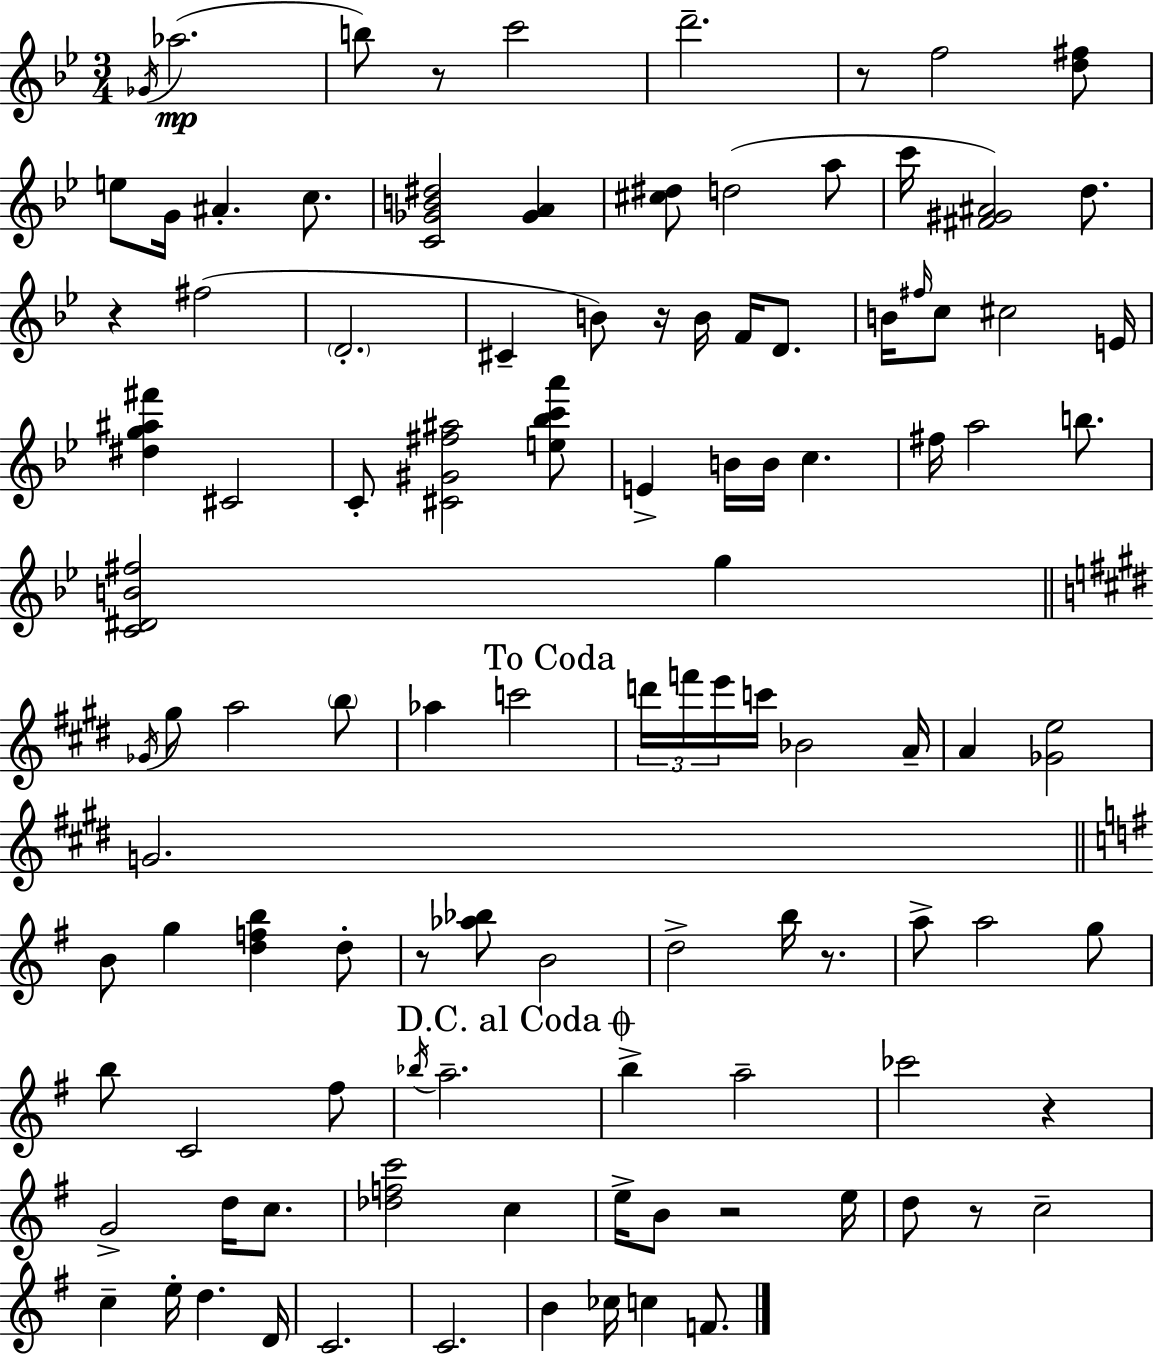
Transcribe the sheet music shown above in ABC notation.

X:1
T:
M:3/4
L:1/8
K:Bb
{/_G/2} (!mp!_a6 | =b) z c'4 | !tenuto!d'6 | z f4 [d^f] |
=e G/2 .^A3 c3/2 | [C_G=B^d]4 [_GA]2 | [^c^d] (=d4 a | c'/2 [^F^G^A]4) d3/2 |
z2 (^f4 | .D6 | !tenuto!^C2 =B) z/2 =B/2 F/2 D3/2 | =B/2 {^f/2} c ^c4 =E/2 |
[^dg^a^f']2 ^C4 | .C [^C^G^f^a]4 [=eb=c'=a'] | !accent!=E2 =B/2 =B/2 c3 | ^f/2 a4 =b3/2 |
[C^D=B^f]4 g2 ||
K:E
{/_G/2} ^g a4 b | _a2 =c'4 "^To Coda"| (3=d'/2 =f'/2 e'/2 =c'/2 _B4 !tenuto!A/2 | A2 [_Ge]4 |
=G6 ||
K:Em
B g2 [d=fb]2 .d | z [_a_b] =B4 | !accent!d4 b/2 z3/2 | !accent!a a4 g |
b C4 f | {/_b/2} !tenuto!a6 "^D.C. al Coda"| !coda!!accent!b2 !tenuto!a4 | _c'4 z2 |
!accent!G4 d/2 c3/2 | [_d=fc']4 c2 | !accent!e/2 B z4 e/2 | d z !tenuto!c4 |
!tenuto!c2 .e/2 d3 D/2 | C6 | C6 | B2 _c/2 =c2 =F3/2 |]